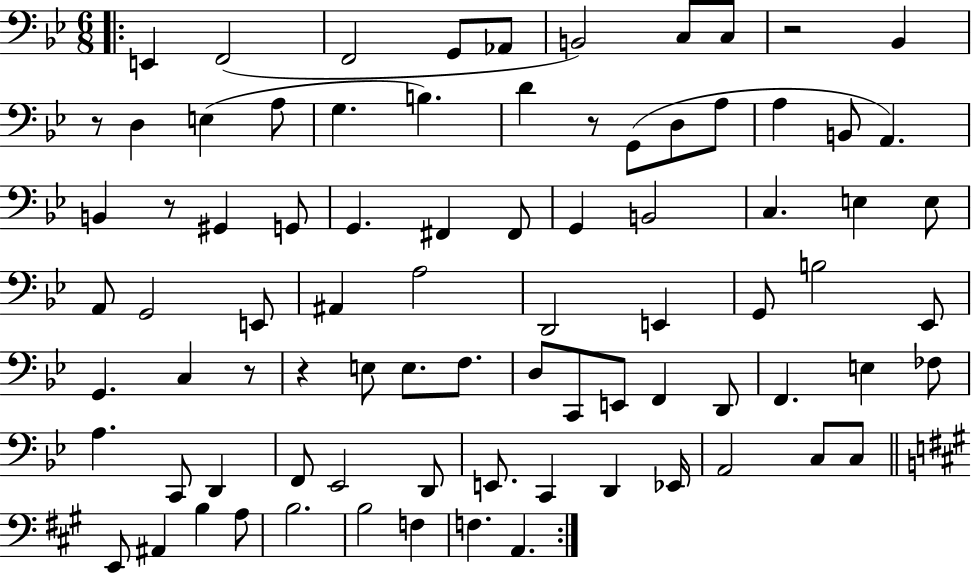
{
  \clef bass
  \numericTimeSignature
  \time 6/8
  \key bes \major
  \repeat volta 2 { \bar ".|:" e,4 f,2( | f,2 g,8 aes,8 | b,2) c8 c8 | r2 bes,4 | \break r8 d4 e4( a8 | g4. b4.) | d'4 r8 g,8( d8 a8 | a4 b,8 a,4.) | \break b,4 r8 gis,4 g,8 | g,4. fis,4 fis,8 | g,4 b,2 | c4. e4 e8 | \break a,8 g,2 e,8 | ais,4 a2 | d,2 e,4 | g,8 b2 ees,8 | \break g,4. c4 r8 | r4 e8 e8. f8. | d8 c,8 e,8 f,4 d,8 | f,4. e4 fes8 | \break a4. c,8 d,4 | f,8 ees,2 d,8 | e,8. c,4 d,4 ees,16 | a,2 c8 c8 | \break \bar "||" \break \key a \major e,8 ais,4 b4 a8 | b2. | b2 f4 | f4. a,4. | \break }
}